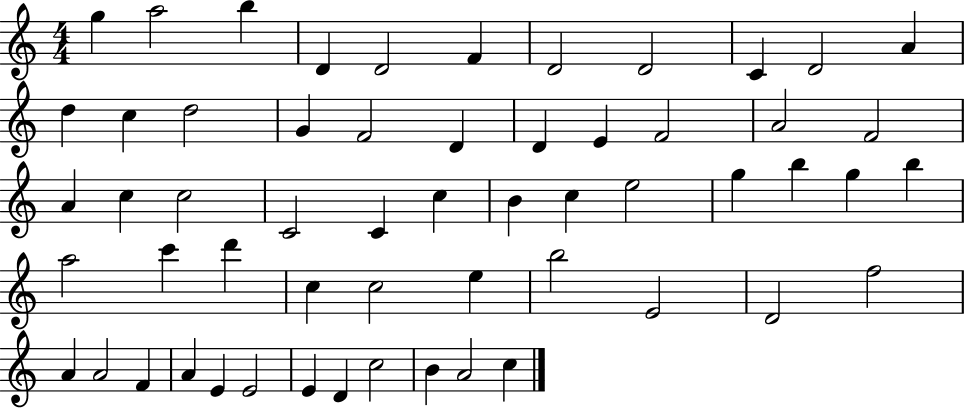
G5/q A5/h B5/q D4/q D4/h F4/q D4/h D4/h C4/q D4/h A4/q D5/q C5/q D5/h G4/q F4/h D4/q D4/q E4/q F4/h A4/h F4/h A4/q C5/q C5/h C4/h C4/q C5/q B4/q C5/q E5/h G5/q B5/q G5/q B5/q A5/h C6/q D6/q C5/q C5/h E5/q B5/h E4/h D4/h F5/h A4/q A4/h F4/q A4/q E4/q E4/h E4/q D4/q C5/h B4/q A4/h C5/q